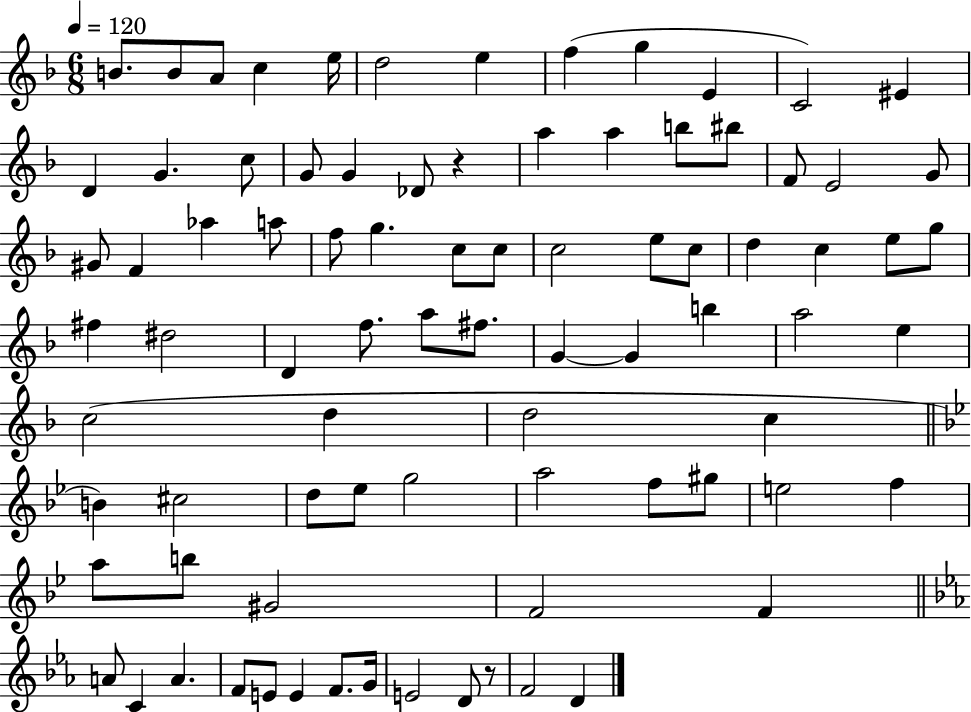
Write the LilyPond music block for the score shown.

{
  \clef treble
  \numericTimeSignature
  \time 6/8
  \key f \major
  \tempo 4 = 120
  b'8. b'8 a'8 c''4 e''16 | d''2 e''4 | f''4( g''4 e'4 | c'2) eis'4 | \break d'4 g'4. c''8 | g'8 g'4 des'8 r4 | a''4 a''4 b''8 bis''8 | f'8 e'2 g'8 | \break gis'8 f'4 aes''4 a''8 | f''8 g''4. c''8 c''8 | c''2 e''8 c''8 | d''4 c''4 e''8 g''8 | \break fis''4 dis''2 | d'4 f''8. a''8 fis''8. | g'4~ g'4 b''4 | a''2 e''4 | \break c''2( d''4 | d''2 c''4 | \bar "||" \break \key bes \major b'4) cis''2 | d''8 ees''8 g''2 | a''2 f''8 gis''8 | e''2 f''4 | \break a''8 b''8 gis'2 | f'2 f'4 | \bar "||" \break \key ees \major a'8 c'4 a'4. | f'8 e'8 e'4 f'8. g'16 | e'2 d'8 r8 | f'2 d'4 | \break \bar "|."
}